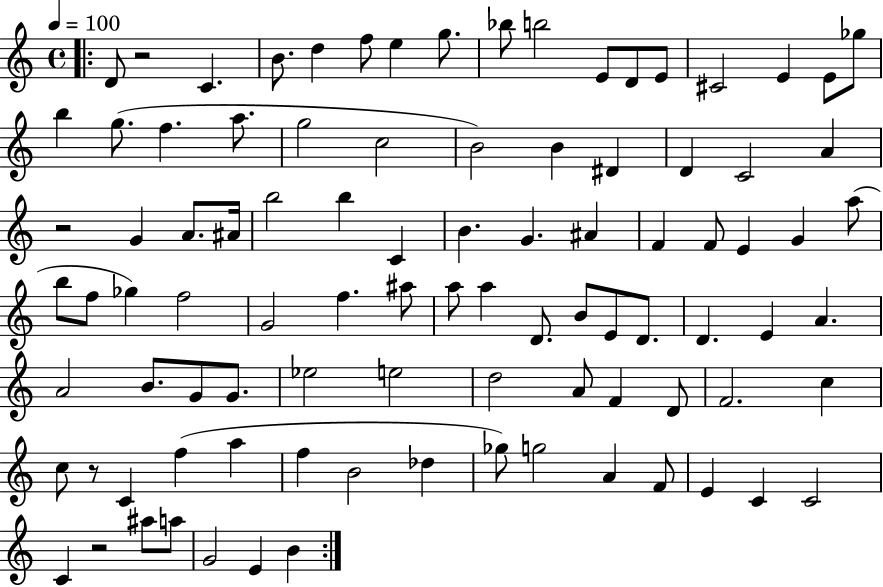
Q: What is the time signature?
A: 4/4